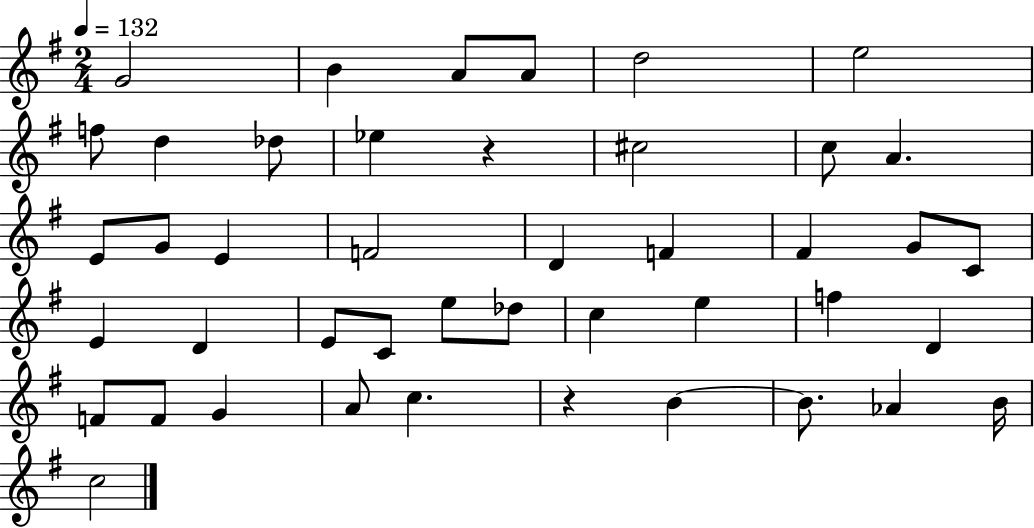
G4/h B4/q A4/e A4/e D5/h E5/h F5/e D5/q Db5/e Eb5/q R/q C#5/h C5/e A4/q. E4/e G4/e E4/q F4/h D4/q F4/q F#4/q G4/e C4/e E4/q D4/q E4/e C4/e E5/e Db5/e C5/q E5/q F5/q D4/q F4/e F4/e G4/q A4/e C5/q. R/q B4/q B4/e. Ab4/q B4/s C5/h